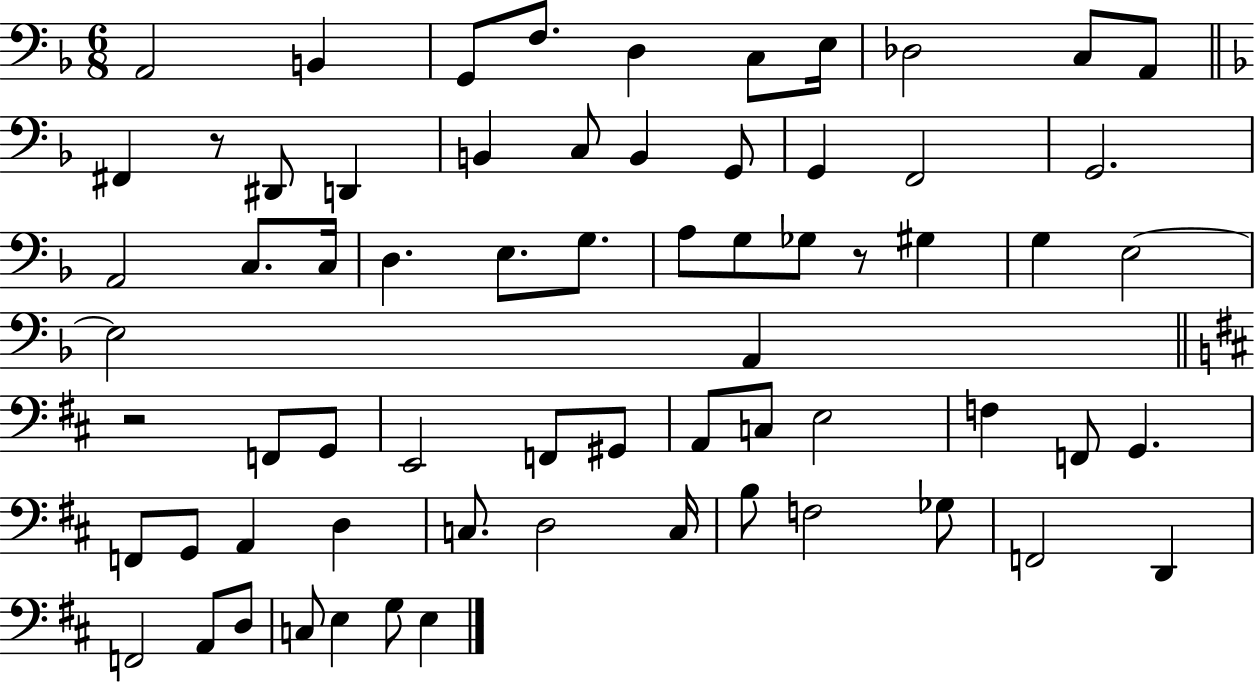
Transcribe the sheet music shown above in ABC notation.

X:1
T:
M:6/8
L:1/8
K:F clef=bass
A,,4 =B,,2 | G,, F,3/2 D,2 C, E,/2 | _D,4 C, A,, ||
K:F clef=bass
^F,,2 z ^D,, =D,,2 | =B,,2 C, =B,,2 G,, | G,,2 F,,4 | G,,6 |
A,,4 C,3/2 C,/2 | D,3 E,3/2 G,3/2 | A, G, _G, z ^G,2 | G,2 E,4- |
E,4 A,,2 ||
K:D clef=bass
z4 =F,, G,, | E,,4 =F,, ^G,, | A,, =C, E,4 | =F,2 =F,, G,,3 |
=F,, G,, A,,2 D,2 | =C,3/2 D,4 =C,/2 | B, =F,4 _G, | =F,,4 D,,2 |
=F,,4 A,, D, | =C, E,2 G, E,2 |]